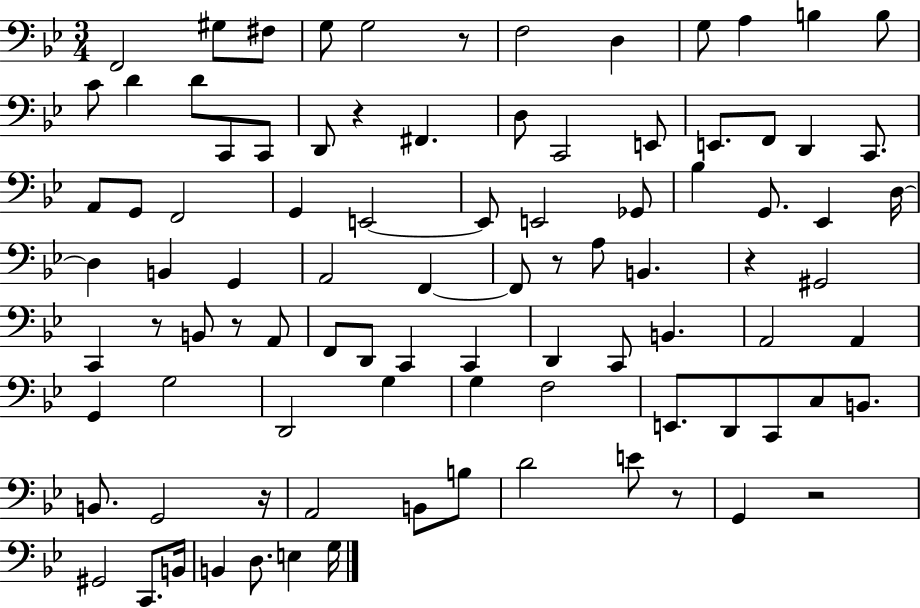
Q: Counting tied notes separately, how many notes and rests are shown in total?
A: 93